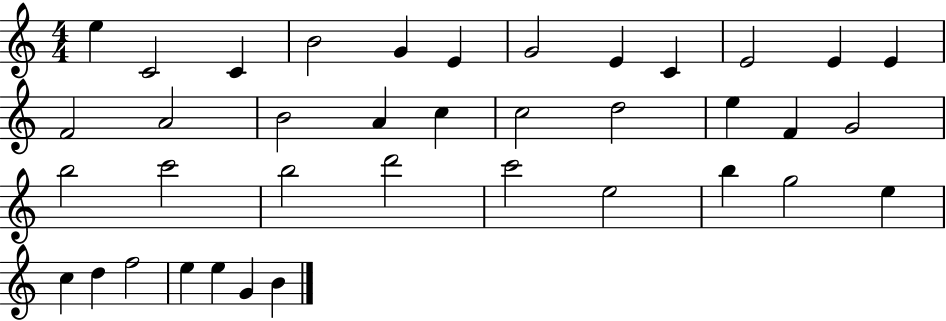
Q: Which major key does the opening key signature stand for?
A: C major